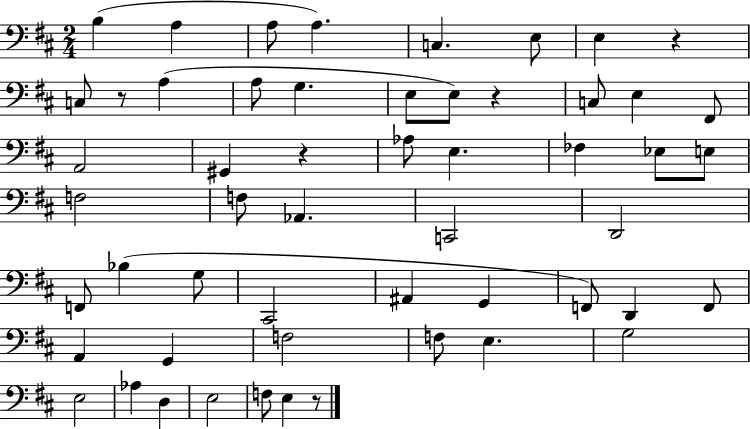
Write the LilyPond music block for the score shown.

{
  \clef bass
  \numericTimeSignature
  \time 2/4
  \key d \major
  b4( a4 | a8 a4.) | c4. e8 | e4 r4 | \break c8 r8 a4( | a8 g4. | e8 e8) r4 | c8 e4 fis,8 | \break a,2 | gis,4 r4 | aes8 e4. | fes4 ees8 e8 | \break f2 | f8 aes,4. | c,2 | d,2 | \break f,8 bes4( g8 | cis,2 | ais,4 g,4 | f,8) d,4 f,8 | \break a,4 g,4 | f2 | f8 e4. | g2 | \break e2 | aes4 d4 | e2 | f8 e4 r8 | \break \bar "|."
}